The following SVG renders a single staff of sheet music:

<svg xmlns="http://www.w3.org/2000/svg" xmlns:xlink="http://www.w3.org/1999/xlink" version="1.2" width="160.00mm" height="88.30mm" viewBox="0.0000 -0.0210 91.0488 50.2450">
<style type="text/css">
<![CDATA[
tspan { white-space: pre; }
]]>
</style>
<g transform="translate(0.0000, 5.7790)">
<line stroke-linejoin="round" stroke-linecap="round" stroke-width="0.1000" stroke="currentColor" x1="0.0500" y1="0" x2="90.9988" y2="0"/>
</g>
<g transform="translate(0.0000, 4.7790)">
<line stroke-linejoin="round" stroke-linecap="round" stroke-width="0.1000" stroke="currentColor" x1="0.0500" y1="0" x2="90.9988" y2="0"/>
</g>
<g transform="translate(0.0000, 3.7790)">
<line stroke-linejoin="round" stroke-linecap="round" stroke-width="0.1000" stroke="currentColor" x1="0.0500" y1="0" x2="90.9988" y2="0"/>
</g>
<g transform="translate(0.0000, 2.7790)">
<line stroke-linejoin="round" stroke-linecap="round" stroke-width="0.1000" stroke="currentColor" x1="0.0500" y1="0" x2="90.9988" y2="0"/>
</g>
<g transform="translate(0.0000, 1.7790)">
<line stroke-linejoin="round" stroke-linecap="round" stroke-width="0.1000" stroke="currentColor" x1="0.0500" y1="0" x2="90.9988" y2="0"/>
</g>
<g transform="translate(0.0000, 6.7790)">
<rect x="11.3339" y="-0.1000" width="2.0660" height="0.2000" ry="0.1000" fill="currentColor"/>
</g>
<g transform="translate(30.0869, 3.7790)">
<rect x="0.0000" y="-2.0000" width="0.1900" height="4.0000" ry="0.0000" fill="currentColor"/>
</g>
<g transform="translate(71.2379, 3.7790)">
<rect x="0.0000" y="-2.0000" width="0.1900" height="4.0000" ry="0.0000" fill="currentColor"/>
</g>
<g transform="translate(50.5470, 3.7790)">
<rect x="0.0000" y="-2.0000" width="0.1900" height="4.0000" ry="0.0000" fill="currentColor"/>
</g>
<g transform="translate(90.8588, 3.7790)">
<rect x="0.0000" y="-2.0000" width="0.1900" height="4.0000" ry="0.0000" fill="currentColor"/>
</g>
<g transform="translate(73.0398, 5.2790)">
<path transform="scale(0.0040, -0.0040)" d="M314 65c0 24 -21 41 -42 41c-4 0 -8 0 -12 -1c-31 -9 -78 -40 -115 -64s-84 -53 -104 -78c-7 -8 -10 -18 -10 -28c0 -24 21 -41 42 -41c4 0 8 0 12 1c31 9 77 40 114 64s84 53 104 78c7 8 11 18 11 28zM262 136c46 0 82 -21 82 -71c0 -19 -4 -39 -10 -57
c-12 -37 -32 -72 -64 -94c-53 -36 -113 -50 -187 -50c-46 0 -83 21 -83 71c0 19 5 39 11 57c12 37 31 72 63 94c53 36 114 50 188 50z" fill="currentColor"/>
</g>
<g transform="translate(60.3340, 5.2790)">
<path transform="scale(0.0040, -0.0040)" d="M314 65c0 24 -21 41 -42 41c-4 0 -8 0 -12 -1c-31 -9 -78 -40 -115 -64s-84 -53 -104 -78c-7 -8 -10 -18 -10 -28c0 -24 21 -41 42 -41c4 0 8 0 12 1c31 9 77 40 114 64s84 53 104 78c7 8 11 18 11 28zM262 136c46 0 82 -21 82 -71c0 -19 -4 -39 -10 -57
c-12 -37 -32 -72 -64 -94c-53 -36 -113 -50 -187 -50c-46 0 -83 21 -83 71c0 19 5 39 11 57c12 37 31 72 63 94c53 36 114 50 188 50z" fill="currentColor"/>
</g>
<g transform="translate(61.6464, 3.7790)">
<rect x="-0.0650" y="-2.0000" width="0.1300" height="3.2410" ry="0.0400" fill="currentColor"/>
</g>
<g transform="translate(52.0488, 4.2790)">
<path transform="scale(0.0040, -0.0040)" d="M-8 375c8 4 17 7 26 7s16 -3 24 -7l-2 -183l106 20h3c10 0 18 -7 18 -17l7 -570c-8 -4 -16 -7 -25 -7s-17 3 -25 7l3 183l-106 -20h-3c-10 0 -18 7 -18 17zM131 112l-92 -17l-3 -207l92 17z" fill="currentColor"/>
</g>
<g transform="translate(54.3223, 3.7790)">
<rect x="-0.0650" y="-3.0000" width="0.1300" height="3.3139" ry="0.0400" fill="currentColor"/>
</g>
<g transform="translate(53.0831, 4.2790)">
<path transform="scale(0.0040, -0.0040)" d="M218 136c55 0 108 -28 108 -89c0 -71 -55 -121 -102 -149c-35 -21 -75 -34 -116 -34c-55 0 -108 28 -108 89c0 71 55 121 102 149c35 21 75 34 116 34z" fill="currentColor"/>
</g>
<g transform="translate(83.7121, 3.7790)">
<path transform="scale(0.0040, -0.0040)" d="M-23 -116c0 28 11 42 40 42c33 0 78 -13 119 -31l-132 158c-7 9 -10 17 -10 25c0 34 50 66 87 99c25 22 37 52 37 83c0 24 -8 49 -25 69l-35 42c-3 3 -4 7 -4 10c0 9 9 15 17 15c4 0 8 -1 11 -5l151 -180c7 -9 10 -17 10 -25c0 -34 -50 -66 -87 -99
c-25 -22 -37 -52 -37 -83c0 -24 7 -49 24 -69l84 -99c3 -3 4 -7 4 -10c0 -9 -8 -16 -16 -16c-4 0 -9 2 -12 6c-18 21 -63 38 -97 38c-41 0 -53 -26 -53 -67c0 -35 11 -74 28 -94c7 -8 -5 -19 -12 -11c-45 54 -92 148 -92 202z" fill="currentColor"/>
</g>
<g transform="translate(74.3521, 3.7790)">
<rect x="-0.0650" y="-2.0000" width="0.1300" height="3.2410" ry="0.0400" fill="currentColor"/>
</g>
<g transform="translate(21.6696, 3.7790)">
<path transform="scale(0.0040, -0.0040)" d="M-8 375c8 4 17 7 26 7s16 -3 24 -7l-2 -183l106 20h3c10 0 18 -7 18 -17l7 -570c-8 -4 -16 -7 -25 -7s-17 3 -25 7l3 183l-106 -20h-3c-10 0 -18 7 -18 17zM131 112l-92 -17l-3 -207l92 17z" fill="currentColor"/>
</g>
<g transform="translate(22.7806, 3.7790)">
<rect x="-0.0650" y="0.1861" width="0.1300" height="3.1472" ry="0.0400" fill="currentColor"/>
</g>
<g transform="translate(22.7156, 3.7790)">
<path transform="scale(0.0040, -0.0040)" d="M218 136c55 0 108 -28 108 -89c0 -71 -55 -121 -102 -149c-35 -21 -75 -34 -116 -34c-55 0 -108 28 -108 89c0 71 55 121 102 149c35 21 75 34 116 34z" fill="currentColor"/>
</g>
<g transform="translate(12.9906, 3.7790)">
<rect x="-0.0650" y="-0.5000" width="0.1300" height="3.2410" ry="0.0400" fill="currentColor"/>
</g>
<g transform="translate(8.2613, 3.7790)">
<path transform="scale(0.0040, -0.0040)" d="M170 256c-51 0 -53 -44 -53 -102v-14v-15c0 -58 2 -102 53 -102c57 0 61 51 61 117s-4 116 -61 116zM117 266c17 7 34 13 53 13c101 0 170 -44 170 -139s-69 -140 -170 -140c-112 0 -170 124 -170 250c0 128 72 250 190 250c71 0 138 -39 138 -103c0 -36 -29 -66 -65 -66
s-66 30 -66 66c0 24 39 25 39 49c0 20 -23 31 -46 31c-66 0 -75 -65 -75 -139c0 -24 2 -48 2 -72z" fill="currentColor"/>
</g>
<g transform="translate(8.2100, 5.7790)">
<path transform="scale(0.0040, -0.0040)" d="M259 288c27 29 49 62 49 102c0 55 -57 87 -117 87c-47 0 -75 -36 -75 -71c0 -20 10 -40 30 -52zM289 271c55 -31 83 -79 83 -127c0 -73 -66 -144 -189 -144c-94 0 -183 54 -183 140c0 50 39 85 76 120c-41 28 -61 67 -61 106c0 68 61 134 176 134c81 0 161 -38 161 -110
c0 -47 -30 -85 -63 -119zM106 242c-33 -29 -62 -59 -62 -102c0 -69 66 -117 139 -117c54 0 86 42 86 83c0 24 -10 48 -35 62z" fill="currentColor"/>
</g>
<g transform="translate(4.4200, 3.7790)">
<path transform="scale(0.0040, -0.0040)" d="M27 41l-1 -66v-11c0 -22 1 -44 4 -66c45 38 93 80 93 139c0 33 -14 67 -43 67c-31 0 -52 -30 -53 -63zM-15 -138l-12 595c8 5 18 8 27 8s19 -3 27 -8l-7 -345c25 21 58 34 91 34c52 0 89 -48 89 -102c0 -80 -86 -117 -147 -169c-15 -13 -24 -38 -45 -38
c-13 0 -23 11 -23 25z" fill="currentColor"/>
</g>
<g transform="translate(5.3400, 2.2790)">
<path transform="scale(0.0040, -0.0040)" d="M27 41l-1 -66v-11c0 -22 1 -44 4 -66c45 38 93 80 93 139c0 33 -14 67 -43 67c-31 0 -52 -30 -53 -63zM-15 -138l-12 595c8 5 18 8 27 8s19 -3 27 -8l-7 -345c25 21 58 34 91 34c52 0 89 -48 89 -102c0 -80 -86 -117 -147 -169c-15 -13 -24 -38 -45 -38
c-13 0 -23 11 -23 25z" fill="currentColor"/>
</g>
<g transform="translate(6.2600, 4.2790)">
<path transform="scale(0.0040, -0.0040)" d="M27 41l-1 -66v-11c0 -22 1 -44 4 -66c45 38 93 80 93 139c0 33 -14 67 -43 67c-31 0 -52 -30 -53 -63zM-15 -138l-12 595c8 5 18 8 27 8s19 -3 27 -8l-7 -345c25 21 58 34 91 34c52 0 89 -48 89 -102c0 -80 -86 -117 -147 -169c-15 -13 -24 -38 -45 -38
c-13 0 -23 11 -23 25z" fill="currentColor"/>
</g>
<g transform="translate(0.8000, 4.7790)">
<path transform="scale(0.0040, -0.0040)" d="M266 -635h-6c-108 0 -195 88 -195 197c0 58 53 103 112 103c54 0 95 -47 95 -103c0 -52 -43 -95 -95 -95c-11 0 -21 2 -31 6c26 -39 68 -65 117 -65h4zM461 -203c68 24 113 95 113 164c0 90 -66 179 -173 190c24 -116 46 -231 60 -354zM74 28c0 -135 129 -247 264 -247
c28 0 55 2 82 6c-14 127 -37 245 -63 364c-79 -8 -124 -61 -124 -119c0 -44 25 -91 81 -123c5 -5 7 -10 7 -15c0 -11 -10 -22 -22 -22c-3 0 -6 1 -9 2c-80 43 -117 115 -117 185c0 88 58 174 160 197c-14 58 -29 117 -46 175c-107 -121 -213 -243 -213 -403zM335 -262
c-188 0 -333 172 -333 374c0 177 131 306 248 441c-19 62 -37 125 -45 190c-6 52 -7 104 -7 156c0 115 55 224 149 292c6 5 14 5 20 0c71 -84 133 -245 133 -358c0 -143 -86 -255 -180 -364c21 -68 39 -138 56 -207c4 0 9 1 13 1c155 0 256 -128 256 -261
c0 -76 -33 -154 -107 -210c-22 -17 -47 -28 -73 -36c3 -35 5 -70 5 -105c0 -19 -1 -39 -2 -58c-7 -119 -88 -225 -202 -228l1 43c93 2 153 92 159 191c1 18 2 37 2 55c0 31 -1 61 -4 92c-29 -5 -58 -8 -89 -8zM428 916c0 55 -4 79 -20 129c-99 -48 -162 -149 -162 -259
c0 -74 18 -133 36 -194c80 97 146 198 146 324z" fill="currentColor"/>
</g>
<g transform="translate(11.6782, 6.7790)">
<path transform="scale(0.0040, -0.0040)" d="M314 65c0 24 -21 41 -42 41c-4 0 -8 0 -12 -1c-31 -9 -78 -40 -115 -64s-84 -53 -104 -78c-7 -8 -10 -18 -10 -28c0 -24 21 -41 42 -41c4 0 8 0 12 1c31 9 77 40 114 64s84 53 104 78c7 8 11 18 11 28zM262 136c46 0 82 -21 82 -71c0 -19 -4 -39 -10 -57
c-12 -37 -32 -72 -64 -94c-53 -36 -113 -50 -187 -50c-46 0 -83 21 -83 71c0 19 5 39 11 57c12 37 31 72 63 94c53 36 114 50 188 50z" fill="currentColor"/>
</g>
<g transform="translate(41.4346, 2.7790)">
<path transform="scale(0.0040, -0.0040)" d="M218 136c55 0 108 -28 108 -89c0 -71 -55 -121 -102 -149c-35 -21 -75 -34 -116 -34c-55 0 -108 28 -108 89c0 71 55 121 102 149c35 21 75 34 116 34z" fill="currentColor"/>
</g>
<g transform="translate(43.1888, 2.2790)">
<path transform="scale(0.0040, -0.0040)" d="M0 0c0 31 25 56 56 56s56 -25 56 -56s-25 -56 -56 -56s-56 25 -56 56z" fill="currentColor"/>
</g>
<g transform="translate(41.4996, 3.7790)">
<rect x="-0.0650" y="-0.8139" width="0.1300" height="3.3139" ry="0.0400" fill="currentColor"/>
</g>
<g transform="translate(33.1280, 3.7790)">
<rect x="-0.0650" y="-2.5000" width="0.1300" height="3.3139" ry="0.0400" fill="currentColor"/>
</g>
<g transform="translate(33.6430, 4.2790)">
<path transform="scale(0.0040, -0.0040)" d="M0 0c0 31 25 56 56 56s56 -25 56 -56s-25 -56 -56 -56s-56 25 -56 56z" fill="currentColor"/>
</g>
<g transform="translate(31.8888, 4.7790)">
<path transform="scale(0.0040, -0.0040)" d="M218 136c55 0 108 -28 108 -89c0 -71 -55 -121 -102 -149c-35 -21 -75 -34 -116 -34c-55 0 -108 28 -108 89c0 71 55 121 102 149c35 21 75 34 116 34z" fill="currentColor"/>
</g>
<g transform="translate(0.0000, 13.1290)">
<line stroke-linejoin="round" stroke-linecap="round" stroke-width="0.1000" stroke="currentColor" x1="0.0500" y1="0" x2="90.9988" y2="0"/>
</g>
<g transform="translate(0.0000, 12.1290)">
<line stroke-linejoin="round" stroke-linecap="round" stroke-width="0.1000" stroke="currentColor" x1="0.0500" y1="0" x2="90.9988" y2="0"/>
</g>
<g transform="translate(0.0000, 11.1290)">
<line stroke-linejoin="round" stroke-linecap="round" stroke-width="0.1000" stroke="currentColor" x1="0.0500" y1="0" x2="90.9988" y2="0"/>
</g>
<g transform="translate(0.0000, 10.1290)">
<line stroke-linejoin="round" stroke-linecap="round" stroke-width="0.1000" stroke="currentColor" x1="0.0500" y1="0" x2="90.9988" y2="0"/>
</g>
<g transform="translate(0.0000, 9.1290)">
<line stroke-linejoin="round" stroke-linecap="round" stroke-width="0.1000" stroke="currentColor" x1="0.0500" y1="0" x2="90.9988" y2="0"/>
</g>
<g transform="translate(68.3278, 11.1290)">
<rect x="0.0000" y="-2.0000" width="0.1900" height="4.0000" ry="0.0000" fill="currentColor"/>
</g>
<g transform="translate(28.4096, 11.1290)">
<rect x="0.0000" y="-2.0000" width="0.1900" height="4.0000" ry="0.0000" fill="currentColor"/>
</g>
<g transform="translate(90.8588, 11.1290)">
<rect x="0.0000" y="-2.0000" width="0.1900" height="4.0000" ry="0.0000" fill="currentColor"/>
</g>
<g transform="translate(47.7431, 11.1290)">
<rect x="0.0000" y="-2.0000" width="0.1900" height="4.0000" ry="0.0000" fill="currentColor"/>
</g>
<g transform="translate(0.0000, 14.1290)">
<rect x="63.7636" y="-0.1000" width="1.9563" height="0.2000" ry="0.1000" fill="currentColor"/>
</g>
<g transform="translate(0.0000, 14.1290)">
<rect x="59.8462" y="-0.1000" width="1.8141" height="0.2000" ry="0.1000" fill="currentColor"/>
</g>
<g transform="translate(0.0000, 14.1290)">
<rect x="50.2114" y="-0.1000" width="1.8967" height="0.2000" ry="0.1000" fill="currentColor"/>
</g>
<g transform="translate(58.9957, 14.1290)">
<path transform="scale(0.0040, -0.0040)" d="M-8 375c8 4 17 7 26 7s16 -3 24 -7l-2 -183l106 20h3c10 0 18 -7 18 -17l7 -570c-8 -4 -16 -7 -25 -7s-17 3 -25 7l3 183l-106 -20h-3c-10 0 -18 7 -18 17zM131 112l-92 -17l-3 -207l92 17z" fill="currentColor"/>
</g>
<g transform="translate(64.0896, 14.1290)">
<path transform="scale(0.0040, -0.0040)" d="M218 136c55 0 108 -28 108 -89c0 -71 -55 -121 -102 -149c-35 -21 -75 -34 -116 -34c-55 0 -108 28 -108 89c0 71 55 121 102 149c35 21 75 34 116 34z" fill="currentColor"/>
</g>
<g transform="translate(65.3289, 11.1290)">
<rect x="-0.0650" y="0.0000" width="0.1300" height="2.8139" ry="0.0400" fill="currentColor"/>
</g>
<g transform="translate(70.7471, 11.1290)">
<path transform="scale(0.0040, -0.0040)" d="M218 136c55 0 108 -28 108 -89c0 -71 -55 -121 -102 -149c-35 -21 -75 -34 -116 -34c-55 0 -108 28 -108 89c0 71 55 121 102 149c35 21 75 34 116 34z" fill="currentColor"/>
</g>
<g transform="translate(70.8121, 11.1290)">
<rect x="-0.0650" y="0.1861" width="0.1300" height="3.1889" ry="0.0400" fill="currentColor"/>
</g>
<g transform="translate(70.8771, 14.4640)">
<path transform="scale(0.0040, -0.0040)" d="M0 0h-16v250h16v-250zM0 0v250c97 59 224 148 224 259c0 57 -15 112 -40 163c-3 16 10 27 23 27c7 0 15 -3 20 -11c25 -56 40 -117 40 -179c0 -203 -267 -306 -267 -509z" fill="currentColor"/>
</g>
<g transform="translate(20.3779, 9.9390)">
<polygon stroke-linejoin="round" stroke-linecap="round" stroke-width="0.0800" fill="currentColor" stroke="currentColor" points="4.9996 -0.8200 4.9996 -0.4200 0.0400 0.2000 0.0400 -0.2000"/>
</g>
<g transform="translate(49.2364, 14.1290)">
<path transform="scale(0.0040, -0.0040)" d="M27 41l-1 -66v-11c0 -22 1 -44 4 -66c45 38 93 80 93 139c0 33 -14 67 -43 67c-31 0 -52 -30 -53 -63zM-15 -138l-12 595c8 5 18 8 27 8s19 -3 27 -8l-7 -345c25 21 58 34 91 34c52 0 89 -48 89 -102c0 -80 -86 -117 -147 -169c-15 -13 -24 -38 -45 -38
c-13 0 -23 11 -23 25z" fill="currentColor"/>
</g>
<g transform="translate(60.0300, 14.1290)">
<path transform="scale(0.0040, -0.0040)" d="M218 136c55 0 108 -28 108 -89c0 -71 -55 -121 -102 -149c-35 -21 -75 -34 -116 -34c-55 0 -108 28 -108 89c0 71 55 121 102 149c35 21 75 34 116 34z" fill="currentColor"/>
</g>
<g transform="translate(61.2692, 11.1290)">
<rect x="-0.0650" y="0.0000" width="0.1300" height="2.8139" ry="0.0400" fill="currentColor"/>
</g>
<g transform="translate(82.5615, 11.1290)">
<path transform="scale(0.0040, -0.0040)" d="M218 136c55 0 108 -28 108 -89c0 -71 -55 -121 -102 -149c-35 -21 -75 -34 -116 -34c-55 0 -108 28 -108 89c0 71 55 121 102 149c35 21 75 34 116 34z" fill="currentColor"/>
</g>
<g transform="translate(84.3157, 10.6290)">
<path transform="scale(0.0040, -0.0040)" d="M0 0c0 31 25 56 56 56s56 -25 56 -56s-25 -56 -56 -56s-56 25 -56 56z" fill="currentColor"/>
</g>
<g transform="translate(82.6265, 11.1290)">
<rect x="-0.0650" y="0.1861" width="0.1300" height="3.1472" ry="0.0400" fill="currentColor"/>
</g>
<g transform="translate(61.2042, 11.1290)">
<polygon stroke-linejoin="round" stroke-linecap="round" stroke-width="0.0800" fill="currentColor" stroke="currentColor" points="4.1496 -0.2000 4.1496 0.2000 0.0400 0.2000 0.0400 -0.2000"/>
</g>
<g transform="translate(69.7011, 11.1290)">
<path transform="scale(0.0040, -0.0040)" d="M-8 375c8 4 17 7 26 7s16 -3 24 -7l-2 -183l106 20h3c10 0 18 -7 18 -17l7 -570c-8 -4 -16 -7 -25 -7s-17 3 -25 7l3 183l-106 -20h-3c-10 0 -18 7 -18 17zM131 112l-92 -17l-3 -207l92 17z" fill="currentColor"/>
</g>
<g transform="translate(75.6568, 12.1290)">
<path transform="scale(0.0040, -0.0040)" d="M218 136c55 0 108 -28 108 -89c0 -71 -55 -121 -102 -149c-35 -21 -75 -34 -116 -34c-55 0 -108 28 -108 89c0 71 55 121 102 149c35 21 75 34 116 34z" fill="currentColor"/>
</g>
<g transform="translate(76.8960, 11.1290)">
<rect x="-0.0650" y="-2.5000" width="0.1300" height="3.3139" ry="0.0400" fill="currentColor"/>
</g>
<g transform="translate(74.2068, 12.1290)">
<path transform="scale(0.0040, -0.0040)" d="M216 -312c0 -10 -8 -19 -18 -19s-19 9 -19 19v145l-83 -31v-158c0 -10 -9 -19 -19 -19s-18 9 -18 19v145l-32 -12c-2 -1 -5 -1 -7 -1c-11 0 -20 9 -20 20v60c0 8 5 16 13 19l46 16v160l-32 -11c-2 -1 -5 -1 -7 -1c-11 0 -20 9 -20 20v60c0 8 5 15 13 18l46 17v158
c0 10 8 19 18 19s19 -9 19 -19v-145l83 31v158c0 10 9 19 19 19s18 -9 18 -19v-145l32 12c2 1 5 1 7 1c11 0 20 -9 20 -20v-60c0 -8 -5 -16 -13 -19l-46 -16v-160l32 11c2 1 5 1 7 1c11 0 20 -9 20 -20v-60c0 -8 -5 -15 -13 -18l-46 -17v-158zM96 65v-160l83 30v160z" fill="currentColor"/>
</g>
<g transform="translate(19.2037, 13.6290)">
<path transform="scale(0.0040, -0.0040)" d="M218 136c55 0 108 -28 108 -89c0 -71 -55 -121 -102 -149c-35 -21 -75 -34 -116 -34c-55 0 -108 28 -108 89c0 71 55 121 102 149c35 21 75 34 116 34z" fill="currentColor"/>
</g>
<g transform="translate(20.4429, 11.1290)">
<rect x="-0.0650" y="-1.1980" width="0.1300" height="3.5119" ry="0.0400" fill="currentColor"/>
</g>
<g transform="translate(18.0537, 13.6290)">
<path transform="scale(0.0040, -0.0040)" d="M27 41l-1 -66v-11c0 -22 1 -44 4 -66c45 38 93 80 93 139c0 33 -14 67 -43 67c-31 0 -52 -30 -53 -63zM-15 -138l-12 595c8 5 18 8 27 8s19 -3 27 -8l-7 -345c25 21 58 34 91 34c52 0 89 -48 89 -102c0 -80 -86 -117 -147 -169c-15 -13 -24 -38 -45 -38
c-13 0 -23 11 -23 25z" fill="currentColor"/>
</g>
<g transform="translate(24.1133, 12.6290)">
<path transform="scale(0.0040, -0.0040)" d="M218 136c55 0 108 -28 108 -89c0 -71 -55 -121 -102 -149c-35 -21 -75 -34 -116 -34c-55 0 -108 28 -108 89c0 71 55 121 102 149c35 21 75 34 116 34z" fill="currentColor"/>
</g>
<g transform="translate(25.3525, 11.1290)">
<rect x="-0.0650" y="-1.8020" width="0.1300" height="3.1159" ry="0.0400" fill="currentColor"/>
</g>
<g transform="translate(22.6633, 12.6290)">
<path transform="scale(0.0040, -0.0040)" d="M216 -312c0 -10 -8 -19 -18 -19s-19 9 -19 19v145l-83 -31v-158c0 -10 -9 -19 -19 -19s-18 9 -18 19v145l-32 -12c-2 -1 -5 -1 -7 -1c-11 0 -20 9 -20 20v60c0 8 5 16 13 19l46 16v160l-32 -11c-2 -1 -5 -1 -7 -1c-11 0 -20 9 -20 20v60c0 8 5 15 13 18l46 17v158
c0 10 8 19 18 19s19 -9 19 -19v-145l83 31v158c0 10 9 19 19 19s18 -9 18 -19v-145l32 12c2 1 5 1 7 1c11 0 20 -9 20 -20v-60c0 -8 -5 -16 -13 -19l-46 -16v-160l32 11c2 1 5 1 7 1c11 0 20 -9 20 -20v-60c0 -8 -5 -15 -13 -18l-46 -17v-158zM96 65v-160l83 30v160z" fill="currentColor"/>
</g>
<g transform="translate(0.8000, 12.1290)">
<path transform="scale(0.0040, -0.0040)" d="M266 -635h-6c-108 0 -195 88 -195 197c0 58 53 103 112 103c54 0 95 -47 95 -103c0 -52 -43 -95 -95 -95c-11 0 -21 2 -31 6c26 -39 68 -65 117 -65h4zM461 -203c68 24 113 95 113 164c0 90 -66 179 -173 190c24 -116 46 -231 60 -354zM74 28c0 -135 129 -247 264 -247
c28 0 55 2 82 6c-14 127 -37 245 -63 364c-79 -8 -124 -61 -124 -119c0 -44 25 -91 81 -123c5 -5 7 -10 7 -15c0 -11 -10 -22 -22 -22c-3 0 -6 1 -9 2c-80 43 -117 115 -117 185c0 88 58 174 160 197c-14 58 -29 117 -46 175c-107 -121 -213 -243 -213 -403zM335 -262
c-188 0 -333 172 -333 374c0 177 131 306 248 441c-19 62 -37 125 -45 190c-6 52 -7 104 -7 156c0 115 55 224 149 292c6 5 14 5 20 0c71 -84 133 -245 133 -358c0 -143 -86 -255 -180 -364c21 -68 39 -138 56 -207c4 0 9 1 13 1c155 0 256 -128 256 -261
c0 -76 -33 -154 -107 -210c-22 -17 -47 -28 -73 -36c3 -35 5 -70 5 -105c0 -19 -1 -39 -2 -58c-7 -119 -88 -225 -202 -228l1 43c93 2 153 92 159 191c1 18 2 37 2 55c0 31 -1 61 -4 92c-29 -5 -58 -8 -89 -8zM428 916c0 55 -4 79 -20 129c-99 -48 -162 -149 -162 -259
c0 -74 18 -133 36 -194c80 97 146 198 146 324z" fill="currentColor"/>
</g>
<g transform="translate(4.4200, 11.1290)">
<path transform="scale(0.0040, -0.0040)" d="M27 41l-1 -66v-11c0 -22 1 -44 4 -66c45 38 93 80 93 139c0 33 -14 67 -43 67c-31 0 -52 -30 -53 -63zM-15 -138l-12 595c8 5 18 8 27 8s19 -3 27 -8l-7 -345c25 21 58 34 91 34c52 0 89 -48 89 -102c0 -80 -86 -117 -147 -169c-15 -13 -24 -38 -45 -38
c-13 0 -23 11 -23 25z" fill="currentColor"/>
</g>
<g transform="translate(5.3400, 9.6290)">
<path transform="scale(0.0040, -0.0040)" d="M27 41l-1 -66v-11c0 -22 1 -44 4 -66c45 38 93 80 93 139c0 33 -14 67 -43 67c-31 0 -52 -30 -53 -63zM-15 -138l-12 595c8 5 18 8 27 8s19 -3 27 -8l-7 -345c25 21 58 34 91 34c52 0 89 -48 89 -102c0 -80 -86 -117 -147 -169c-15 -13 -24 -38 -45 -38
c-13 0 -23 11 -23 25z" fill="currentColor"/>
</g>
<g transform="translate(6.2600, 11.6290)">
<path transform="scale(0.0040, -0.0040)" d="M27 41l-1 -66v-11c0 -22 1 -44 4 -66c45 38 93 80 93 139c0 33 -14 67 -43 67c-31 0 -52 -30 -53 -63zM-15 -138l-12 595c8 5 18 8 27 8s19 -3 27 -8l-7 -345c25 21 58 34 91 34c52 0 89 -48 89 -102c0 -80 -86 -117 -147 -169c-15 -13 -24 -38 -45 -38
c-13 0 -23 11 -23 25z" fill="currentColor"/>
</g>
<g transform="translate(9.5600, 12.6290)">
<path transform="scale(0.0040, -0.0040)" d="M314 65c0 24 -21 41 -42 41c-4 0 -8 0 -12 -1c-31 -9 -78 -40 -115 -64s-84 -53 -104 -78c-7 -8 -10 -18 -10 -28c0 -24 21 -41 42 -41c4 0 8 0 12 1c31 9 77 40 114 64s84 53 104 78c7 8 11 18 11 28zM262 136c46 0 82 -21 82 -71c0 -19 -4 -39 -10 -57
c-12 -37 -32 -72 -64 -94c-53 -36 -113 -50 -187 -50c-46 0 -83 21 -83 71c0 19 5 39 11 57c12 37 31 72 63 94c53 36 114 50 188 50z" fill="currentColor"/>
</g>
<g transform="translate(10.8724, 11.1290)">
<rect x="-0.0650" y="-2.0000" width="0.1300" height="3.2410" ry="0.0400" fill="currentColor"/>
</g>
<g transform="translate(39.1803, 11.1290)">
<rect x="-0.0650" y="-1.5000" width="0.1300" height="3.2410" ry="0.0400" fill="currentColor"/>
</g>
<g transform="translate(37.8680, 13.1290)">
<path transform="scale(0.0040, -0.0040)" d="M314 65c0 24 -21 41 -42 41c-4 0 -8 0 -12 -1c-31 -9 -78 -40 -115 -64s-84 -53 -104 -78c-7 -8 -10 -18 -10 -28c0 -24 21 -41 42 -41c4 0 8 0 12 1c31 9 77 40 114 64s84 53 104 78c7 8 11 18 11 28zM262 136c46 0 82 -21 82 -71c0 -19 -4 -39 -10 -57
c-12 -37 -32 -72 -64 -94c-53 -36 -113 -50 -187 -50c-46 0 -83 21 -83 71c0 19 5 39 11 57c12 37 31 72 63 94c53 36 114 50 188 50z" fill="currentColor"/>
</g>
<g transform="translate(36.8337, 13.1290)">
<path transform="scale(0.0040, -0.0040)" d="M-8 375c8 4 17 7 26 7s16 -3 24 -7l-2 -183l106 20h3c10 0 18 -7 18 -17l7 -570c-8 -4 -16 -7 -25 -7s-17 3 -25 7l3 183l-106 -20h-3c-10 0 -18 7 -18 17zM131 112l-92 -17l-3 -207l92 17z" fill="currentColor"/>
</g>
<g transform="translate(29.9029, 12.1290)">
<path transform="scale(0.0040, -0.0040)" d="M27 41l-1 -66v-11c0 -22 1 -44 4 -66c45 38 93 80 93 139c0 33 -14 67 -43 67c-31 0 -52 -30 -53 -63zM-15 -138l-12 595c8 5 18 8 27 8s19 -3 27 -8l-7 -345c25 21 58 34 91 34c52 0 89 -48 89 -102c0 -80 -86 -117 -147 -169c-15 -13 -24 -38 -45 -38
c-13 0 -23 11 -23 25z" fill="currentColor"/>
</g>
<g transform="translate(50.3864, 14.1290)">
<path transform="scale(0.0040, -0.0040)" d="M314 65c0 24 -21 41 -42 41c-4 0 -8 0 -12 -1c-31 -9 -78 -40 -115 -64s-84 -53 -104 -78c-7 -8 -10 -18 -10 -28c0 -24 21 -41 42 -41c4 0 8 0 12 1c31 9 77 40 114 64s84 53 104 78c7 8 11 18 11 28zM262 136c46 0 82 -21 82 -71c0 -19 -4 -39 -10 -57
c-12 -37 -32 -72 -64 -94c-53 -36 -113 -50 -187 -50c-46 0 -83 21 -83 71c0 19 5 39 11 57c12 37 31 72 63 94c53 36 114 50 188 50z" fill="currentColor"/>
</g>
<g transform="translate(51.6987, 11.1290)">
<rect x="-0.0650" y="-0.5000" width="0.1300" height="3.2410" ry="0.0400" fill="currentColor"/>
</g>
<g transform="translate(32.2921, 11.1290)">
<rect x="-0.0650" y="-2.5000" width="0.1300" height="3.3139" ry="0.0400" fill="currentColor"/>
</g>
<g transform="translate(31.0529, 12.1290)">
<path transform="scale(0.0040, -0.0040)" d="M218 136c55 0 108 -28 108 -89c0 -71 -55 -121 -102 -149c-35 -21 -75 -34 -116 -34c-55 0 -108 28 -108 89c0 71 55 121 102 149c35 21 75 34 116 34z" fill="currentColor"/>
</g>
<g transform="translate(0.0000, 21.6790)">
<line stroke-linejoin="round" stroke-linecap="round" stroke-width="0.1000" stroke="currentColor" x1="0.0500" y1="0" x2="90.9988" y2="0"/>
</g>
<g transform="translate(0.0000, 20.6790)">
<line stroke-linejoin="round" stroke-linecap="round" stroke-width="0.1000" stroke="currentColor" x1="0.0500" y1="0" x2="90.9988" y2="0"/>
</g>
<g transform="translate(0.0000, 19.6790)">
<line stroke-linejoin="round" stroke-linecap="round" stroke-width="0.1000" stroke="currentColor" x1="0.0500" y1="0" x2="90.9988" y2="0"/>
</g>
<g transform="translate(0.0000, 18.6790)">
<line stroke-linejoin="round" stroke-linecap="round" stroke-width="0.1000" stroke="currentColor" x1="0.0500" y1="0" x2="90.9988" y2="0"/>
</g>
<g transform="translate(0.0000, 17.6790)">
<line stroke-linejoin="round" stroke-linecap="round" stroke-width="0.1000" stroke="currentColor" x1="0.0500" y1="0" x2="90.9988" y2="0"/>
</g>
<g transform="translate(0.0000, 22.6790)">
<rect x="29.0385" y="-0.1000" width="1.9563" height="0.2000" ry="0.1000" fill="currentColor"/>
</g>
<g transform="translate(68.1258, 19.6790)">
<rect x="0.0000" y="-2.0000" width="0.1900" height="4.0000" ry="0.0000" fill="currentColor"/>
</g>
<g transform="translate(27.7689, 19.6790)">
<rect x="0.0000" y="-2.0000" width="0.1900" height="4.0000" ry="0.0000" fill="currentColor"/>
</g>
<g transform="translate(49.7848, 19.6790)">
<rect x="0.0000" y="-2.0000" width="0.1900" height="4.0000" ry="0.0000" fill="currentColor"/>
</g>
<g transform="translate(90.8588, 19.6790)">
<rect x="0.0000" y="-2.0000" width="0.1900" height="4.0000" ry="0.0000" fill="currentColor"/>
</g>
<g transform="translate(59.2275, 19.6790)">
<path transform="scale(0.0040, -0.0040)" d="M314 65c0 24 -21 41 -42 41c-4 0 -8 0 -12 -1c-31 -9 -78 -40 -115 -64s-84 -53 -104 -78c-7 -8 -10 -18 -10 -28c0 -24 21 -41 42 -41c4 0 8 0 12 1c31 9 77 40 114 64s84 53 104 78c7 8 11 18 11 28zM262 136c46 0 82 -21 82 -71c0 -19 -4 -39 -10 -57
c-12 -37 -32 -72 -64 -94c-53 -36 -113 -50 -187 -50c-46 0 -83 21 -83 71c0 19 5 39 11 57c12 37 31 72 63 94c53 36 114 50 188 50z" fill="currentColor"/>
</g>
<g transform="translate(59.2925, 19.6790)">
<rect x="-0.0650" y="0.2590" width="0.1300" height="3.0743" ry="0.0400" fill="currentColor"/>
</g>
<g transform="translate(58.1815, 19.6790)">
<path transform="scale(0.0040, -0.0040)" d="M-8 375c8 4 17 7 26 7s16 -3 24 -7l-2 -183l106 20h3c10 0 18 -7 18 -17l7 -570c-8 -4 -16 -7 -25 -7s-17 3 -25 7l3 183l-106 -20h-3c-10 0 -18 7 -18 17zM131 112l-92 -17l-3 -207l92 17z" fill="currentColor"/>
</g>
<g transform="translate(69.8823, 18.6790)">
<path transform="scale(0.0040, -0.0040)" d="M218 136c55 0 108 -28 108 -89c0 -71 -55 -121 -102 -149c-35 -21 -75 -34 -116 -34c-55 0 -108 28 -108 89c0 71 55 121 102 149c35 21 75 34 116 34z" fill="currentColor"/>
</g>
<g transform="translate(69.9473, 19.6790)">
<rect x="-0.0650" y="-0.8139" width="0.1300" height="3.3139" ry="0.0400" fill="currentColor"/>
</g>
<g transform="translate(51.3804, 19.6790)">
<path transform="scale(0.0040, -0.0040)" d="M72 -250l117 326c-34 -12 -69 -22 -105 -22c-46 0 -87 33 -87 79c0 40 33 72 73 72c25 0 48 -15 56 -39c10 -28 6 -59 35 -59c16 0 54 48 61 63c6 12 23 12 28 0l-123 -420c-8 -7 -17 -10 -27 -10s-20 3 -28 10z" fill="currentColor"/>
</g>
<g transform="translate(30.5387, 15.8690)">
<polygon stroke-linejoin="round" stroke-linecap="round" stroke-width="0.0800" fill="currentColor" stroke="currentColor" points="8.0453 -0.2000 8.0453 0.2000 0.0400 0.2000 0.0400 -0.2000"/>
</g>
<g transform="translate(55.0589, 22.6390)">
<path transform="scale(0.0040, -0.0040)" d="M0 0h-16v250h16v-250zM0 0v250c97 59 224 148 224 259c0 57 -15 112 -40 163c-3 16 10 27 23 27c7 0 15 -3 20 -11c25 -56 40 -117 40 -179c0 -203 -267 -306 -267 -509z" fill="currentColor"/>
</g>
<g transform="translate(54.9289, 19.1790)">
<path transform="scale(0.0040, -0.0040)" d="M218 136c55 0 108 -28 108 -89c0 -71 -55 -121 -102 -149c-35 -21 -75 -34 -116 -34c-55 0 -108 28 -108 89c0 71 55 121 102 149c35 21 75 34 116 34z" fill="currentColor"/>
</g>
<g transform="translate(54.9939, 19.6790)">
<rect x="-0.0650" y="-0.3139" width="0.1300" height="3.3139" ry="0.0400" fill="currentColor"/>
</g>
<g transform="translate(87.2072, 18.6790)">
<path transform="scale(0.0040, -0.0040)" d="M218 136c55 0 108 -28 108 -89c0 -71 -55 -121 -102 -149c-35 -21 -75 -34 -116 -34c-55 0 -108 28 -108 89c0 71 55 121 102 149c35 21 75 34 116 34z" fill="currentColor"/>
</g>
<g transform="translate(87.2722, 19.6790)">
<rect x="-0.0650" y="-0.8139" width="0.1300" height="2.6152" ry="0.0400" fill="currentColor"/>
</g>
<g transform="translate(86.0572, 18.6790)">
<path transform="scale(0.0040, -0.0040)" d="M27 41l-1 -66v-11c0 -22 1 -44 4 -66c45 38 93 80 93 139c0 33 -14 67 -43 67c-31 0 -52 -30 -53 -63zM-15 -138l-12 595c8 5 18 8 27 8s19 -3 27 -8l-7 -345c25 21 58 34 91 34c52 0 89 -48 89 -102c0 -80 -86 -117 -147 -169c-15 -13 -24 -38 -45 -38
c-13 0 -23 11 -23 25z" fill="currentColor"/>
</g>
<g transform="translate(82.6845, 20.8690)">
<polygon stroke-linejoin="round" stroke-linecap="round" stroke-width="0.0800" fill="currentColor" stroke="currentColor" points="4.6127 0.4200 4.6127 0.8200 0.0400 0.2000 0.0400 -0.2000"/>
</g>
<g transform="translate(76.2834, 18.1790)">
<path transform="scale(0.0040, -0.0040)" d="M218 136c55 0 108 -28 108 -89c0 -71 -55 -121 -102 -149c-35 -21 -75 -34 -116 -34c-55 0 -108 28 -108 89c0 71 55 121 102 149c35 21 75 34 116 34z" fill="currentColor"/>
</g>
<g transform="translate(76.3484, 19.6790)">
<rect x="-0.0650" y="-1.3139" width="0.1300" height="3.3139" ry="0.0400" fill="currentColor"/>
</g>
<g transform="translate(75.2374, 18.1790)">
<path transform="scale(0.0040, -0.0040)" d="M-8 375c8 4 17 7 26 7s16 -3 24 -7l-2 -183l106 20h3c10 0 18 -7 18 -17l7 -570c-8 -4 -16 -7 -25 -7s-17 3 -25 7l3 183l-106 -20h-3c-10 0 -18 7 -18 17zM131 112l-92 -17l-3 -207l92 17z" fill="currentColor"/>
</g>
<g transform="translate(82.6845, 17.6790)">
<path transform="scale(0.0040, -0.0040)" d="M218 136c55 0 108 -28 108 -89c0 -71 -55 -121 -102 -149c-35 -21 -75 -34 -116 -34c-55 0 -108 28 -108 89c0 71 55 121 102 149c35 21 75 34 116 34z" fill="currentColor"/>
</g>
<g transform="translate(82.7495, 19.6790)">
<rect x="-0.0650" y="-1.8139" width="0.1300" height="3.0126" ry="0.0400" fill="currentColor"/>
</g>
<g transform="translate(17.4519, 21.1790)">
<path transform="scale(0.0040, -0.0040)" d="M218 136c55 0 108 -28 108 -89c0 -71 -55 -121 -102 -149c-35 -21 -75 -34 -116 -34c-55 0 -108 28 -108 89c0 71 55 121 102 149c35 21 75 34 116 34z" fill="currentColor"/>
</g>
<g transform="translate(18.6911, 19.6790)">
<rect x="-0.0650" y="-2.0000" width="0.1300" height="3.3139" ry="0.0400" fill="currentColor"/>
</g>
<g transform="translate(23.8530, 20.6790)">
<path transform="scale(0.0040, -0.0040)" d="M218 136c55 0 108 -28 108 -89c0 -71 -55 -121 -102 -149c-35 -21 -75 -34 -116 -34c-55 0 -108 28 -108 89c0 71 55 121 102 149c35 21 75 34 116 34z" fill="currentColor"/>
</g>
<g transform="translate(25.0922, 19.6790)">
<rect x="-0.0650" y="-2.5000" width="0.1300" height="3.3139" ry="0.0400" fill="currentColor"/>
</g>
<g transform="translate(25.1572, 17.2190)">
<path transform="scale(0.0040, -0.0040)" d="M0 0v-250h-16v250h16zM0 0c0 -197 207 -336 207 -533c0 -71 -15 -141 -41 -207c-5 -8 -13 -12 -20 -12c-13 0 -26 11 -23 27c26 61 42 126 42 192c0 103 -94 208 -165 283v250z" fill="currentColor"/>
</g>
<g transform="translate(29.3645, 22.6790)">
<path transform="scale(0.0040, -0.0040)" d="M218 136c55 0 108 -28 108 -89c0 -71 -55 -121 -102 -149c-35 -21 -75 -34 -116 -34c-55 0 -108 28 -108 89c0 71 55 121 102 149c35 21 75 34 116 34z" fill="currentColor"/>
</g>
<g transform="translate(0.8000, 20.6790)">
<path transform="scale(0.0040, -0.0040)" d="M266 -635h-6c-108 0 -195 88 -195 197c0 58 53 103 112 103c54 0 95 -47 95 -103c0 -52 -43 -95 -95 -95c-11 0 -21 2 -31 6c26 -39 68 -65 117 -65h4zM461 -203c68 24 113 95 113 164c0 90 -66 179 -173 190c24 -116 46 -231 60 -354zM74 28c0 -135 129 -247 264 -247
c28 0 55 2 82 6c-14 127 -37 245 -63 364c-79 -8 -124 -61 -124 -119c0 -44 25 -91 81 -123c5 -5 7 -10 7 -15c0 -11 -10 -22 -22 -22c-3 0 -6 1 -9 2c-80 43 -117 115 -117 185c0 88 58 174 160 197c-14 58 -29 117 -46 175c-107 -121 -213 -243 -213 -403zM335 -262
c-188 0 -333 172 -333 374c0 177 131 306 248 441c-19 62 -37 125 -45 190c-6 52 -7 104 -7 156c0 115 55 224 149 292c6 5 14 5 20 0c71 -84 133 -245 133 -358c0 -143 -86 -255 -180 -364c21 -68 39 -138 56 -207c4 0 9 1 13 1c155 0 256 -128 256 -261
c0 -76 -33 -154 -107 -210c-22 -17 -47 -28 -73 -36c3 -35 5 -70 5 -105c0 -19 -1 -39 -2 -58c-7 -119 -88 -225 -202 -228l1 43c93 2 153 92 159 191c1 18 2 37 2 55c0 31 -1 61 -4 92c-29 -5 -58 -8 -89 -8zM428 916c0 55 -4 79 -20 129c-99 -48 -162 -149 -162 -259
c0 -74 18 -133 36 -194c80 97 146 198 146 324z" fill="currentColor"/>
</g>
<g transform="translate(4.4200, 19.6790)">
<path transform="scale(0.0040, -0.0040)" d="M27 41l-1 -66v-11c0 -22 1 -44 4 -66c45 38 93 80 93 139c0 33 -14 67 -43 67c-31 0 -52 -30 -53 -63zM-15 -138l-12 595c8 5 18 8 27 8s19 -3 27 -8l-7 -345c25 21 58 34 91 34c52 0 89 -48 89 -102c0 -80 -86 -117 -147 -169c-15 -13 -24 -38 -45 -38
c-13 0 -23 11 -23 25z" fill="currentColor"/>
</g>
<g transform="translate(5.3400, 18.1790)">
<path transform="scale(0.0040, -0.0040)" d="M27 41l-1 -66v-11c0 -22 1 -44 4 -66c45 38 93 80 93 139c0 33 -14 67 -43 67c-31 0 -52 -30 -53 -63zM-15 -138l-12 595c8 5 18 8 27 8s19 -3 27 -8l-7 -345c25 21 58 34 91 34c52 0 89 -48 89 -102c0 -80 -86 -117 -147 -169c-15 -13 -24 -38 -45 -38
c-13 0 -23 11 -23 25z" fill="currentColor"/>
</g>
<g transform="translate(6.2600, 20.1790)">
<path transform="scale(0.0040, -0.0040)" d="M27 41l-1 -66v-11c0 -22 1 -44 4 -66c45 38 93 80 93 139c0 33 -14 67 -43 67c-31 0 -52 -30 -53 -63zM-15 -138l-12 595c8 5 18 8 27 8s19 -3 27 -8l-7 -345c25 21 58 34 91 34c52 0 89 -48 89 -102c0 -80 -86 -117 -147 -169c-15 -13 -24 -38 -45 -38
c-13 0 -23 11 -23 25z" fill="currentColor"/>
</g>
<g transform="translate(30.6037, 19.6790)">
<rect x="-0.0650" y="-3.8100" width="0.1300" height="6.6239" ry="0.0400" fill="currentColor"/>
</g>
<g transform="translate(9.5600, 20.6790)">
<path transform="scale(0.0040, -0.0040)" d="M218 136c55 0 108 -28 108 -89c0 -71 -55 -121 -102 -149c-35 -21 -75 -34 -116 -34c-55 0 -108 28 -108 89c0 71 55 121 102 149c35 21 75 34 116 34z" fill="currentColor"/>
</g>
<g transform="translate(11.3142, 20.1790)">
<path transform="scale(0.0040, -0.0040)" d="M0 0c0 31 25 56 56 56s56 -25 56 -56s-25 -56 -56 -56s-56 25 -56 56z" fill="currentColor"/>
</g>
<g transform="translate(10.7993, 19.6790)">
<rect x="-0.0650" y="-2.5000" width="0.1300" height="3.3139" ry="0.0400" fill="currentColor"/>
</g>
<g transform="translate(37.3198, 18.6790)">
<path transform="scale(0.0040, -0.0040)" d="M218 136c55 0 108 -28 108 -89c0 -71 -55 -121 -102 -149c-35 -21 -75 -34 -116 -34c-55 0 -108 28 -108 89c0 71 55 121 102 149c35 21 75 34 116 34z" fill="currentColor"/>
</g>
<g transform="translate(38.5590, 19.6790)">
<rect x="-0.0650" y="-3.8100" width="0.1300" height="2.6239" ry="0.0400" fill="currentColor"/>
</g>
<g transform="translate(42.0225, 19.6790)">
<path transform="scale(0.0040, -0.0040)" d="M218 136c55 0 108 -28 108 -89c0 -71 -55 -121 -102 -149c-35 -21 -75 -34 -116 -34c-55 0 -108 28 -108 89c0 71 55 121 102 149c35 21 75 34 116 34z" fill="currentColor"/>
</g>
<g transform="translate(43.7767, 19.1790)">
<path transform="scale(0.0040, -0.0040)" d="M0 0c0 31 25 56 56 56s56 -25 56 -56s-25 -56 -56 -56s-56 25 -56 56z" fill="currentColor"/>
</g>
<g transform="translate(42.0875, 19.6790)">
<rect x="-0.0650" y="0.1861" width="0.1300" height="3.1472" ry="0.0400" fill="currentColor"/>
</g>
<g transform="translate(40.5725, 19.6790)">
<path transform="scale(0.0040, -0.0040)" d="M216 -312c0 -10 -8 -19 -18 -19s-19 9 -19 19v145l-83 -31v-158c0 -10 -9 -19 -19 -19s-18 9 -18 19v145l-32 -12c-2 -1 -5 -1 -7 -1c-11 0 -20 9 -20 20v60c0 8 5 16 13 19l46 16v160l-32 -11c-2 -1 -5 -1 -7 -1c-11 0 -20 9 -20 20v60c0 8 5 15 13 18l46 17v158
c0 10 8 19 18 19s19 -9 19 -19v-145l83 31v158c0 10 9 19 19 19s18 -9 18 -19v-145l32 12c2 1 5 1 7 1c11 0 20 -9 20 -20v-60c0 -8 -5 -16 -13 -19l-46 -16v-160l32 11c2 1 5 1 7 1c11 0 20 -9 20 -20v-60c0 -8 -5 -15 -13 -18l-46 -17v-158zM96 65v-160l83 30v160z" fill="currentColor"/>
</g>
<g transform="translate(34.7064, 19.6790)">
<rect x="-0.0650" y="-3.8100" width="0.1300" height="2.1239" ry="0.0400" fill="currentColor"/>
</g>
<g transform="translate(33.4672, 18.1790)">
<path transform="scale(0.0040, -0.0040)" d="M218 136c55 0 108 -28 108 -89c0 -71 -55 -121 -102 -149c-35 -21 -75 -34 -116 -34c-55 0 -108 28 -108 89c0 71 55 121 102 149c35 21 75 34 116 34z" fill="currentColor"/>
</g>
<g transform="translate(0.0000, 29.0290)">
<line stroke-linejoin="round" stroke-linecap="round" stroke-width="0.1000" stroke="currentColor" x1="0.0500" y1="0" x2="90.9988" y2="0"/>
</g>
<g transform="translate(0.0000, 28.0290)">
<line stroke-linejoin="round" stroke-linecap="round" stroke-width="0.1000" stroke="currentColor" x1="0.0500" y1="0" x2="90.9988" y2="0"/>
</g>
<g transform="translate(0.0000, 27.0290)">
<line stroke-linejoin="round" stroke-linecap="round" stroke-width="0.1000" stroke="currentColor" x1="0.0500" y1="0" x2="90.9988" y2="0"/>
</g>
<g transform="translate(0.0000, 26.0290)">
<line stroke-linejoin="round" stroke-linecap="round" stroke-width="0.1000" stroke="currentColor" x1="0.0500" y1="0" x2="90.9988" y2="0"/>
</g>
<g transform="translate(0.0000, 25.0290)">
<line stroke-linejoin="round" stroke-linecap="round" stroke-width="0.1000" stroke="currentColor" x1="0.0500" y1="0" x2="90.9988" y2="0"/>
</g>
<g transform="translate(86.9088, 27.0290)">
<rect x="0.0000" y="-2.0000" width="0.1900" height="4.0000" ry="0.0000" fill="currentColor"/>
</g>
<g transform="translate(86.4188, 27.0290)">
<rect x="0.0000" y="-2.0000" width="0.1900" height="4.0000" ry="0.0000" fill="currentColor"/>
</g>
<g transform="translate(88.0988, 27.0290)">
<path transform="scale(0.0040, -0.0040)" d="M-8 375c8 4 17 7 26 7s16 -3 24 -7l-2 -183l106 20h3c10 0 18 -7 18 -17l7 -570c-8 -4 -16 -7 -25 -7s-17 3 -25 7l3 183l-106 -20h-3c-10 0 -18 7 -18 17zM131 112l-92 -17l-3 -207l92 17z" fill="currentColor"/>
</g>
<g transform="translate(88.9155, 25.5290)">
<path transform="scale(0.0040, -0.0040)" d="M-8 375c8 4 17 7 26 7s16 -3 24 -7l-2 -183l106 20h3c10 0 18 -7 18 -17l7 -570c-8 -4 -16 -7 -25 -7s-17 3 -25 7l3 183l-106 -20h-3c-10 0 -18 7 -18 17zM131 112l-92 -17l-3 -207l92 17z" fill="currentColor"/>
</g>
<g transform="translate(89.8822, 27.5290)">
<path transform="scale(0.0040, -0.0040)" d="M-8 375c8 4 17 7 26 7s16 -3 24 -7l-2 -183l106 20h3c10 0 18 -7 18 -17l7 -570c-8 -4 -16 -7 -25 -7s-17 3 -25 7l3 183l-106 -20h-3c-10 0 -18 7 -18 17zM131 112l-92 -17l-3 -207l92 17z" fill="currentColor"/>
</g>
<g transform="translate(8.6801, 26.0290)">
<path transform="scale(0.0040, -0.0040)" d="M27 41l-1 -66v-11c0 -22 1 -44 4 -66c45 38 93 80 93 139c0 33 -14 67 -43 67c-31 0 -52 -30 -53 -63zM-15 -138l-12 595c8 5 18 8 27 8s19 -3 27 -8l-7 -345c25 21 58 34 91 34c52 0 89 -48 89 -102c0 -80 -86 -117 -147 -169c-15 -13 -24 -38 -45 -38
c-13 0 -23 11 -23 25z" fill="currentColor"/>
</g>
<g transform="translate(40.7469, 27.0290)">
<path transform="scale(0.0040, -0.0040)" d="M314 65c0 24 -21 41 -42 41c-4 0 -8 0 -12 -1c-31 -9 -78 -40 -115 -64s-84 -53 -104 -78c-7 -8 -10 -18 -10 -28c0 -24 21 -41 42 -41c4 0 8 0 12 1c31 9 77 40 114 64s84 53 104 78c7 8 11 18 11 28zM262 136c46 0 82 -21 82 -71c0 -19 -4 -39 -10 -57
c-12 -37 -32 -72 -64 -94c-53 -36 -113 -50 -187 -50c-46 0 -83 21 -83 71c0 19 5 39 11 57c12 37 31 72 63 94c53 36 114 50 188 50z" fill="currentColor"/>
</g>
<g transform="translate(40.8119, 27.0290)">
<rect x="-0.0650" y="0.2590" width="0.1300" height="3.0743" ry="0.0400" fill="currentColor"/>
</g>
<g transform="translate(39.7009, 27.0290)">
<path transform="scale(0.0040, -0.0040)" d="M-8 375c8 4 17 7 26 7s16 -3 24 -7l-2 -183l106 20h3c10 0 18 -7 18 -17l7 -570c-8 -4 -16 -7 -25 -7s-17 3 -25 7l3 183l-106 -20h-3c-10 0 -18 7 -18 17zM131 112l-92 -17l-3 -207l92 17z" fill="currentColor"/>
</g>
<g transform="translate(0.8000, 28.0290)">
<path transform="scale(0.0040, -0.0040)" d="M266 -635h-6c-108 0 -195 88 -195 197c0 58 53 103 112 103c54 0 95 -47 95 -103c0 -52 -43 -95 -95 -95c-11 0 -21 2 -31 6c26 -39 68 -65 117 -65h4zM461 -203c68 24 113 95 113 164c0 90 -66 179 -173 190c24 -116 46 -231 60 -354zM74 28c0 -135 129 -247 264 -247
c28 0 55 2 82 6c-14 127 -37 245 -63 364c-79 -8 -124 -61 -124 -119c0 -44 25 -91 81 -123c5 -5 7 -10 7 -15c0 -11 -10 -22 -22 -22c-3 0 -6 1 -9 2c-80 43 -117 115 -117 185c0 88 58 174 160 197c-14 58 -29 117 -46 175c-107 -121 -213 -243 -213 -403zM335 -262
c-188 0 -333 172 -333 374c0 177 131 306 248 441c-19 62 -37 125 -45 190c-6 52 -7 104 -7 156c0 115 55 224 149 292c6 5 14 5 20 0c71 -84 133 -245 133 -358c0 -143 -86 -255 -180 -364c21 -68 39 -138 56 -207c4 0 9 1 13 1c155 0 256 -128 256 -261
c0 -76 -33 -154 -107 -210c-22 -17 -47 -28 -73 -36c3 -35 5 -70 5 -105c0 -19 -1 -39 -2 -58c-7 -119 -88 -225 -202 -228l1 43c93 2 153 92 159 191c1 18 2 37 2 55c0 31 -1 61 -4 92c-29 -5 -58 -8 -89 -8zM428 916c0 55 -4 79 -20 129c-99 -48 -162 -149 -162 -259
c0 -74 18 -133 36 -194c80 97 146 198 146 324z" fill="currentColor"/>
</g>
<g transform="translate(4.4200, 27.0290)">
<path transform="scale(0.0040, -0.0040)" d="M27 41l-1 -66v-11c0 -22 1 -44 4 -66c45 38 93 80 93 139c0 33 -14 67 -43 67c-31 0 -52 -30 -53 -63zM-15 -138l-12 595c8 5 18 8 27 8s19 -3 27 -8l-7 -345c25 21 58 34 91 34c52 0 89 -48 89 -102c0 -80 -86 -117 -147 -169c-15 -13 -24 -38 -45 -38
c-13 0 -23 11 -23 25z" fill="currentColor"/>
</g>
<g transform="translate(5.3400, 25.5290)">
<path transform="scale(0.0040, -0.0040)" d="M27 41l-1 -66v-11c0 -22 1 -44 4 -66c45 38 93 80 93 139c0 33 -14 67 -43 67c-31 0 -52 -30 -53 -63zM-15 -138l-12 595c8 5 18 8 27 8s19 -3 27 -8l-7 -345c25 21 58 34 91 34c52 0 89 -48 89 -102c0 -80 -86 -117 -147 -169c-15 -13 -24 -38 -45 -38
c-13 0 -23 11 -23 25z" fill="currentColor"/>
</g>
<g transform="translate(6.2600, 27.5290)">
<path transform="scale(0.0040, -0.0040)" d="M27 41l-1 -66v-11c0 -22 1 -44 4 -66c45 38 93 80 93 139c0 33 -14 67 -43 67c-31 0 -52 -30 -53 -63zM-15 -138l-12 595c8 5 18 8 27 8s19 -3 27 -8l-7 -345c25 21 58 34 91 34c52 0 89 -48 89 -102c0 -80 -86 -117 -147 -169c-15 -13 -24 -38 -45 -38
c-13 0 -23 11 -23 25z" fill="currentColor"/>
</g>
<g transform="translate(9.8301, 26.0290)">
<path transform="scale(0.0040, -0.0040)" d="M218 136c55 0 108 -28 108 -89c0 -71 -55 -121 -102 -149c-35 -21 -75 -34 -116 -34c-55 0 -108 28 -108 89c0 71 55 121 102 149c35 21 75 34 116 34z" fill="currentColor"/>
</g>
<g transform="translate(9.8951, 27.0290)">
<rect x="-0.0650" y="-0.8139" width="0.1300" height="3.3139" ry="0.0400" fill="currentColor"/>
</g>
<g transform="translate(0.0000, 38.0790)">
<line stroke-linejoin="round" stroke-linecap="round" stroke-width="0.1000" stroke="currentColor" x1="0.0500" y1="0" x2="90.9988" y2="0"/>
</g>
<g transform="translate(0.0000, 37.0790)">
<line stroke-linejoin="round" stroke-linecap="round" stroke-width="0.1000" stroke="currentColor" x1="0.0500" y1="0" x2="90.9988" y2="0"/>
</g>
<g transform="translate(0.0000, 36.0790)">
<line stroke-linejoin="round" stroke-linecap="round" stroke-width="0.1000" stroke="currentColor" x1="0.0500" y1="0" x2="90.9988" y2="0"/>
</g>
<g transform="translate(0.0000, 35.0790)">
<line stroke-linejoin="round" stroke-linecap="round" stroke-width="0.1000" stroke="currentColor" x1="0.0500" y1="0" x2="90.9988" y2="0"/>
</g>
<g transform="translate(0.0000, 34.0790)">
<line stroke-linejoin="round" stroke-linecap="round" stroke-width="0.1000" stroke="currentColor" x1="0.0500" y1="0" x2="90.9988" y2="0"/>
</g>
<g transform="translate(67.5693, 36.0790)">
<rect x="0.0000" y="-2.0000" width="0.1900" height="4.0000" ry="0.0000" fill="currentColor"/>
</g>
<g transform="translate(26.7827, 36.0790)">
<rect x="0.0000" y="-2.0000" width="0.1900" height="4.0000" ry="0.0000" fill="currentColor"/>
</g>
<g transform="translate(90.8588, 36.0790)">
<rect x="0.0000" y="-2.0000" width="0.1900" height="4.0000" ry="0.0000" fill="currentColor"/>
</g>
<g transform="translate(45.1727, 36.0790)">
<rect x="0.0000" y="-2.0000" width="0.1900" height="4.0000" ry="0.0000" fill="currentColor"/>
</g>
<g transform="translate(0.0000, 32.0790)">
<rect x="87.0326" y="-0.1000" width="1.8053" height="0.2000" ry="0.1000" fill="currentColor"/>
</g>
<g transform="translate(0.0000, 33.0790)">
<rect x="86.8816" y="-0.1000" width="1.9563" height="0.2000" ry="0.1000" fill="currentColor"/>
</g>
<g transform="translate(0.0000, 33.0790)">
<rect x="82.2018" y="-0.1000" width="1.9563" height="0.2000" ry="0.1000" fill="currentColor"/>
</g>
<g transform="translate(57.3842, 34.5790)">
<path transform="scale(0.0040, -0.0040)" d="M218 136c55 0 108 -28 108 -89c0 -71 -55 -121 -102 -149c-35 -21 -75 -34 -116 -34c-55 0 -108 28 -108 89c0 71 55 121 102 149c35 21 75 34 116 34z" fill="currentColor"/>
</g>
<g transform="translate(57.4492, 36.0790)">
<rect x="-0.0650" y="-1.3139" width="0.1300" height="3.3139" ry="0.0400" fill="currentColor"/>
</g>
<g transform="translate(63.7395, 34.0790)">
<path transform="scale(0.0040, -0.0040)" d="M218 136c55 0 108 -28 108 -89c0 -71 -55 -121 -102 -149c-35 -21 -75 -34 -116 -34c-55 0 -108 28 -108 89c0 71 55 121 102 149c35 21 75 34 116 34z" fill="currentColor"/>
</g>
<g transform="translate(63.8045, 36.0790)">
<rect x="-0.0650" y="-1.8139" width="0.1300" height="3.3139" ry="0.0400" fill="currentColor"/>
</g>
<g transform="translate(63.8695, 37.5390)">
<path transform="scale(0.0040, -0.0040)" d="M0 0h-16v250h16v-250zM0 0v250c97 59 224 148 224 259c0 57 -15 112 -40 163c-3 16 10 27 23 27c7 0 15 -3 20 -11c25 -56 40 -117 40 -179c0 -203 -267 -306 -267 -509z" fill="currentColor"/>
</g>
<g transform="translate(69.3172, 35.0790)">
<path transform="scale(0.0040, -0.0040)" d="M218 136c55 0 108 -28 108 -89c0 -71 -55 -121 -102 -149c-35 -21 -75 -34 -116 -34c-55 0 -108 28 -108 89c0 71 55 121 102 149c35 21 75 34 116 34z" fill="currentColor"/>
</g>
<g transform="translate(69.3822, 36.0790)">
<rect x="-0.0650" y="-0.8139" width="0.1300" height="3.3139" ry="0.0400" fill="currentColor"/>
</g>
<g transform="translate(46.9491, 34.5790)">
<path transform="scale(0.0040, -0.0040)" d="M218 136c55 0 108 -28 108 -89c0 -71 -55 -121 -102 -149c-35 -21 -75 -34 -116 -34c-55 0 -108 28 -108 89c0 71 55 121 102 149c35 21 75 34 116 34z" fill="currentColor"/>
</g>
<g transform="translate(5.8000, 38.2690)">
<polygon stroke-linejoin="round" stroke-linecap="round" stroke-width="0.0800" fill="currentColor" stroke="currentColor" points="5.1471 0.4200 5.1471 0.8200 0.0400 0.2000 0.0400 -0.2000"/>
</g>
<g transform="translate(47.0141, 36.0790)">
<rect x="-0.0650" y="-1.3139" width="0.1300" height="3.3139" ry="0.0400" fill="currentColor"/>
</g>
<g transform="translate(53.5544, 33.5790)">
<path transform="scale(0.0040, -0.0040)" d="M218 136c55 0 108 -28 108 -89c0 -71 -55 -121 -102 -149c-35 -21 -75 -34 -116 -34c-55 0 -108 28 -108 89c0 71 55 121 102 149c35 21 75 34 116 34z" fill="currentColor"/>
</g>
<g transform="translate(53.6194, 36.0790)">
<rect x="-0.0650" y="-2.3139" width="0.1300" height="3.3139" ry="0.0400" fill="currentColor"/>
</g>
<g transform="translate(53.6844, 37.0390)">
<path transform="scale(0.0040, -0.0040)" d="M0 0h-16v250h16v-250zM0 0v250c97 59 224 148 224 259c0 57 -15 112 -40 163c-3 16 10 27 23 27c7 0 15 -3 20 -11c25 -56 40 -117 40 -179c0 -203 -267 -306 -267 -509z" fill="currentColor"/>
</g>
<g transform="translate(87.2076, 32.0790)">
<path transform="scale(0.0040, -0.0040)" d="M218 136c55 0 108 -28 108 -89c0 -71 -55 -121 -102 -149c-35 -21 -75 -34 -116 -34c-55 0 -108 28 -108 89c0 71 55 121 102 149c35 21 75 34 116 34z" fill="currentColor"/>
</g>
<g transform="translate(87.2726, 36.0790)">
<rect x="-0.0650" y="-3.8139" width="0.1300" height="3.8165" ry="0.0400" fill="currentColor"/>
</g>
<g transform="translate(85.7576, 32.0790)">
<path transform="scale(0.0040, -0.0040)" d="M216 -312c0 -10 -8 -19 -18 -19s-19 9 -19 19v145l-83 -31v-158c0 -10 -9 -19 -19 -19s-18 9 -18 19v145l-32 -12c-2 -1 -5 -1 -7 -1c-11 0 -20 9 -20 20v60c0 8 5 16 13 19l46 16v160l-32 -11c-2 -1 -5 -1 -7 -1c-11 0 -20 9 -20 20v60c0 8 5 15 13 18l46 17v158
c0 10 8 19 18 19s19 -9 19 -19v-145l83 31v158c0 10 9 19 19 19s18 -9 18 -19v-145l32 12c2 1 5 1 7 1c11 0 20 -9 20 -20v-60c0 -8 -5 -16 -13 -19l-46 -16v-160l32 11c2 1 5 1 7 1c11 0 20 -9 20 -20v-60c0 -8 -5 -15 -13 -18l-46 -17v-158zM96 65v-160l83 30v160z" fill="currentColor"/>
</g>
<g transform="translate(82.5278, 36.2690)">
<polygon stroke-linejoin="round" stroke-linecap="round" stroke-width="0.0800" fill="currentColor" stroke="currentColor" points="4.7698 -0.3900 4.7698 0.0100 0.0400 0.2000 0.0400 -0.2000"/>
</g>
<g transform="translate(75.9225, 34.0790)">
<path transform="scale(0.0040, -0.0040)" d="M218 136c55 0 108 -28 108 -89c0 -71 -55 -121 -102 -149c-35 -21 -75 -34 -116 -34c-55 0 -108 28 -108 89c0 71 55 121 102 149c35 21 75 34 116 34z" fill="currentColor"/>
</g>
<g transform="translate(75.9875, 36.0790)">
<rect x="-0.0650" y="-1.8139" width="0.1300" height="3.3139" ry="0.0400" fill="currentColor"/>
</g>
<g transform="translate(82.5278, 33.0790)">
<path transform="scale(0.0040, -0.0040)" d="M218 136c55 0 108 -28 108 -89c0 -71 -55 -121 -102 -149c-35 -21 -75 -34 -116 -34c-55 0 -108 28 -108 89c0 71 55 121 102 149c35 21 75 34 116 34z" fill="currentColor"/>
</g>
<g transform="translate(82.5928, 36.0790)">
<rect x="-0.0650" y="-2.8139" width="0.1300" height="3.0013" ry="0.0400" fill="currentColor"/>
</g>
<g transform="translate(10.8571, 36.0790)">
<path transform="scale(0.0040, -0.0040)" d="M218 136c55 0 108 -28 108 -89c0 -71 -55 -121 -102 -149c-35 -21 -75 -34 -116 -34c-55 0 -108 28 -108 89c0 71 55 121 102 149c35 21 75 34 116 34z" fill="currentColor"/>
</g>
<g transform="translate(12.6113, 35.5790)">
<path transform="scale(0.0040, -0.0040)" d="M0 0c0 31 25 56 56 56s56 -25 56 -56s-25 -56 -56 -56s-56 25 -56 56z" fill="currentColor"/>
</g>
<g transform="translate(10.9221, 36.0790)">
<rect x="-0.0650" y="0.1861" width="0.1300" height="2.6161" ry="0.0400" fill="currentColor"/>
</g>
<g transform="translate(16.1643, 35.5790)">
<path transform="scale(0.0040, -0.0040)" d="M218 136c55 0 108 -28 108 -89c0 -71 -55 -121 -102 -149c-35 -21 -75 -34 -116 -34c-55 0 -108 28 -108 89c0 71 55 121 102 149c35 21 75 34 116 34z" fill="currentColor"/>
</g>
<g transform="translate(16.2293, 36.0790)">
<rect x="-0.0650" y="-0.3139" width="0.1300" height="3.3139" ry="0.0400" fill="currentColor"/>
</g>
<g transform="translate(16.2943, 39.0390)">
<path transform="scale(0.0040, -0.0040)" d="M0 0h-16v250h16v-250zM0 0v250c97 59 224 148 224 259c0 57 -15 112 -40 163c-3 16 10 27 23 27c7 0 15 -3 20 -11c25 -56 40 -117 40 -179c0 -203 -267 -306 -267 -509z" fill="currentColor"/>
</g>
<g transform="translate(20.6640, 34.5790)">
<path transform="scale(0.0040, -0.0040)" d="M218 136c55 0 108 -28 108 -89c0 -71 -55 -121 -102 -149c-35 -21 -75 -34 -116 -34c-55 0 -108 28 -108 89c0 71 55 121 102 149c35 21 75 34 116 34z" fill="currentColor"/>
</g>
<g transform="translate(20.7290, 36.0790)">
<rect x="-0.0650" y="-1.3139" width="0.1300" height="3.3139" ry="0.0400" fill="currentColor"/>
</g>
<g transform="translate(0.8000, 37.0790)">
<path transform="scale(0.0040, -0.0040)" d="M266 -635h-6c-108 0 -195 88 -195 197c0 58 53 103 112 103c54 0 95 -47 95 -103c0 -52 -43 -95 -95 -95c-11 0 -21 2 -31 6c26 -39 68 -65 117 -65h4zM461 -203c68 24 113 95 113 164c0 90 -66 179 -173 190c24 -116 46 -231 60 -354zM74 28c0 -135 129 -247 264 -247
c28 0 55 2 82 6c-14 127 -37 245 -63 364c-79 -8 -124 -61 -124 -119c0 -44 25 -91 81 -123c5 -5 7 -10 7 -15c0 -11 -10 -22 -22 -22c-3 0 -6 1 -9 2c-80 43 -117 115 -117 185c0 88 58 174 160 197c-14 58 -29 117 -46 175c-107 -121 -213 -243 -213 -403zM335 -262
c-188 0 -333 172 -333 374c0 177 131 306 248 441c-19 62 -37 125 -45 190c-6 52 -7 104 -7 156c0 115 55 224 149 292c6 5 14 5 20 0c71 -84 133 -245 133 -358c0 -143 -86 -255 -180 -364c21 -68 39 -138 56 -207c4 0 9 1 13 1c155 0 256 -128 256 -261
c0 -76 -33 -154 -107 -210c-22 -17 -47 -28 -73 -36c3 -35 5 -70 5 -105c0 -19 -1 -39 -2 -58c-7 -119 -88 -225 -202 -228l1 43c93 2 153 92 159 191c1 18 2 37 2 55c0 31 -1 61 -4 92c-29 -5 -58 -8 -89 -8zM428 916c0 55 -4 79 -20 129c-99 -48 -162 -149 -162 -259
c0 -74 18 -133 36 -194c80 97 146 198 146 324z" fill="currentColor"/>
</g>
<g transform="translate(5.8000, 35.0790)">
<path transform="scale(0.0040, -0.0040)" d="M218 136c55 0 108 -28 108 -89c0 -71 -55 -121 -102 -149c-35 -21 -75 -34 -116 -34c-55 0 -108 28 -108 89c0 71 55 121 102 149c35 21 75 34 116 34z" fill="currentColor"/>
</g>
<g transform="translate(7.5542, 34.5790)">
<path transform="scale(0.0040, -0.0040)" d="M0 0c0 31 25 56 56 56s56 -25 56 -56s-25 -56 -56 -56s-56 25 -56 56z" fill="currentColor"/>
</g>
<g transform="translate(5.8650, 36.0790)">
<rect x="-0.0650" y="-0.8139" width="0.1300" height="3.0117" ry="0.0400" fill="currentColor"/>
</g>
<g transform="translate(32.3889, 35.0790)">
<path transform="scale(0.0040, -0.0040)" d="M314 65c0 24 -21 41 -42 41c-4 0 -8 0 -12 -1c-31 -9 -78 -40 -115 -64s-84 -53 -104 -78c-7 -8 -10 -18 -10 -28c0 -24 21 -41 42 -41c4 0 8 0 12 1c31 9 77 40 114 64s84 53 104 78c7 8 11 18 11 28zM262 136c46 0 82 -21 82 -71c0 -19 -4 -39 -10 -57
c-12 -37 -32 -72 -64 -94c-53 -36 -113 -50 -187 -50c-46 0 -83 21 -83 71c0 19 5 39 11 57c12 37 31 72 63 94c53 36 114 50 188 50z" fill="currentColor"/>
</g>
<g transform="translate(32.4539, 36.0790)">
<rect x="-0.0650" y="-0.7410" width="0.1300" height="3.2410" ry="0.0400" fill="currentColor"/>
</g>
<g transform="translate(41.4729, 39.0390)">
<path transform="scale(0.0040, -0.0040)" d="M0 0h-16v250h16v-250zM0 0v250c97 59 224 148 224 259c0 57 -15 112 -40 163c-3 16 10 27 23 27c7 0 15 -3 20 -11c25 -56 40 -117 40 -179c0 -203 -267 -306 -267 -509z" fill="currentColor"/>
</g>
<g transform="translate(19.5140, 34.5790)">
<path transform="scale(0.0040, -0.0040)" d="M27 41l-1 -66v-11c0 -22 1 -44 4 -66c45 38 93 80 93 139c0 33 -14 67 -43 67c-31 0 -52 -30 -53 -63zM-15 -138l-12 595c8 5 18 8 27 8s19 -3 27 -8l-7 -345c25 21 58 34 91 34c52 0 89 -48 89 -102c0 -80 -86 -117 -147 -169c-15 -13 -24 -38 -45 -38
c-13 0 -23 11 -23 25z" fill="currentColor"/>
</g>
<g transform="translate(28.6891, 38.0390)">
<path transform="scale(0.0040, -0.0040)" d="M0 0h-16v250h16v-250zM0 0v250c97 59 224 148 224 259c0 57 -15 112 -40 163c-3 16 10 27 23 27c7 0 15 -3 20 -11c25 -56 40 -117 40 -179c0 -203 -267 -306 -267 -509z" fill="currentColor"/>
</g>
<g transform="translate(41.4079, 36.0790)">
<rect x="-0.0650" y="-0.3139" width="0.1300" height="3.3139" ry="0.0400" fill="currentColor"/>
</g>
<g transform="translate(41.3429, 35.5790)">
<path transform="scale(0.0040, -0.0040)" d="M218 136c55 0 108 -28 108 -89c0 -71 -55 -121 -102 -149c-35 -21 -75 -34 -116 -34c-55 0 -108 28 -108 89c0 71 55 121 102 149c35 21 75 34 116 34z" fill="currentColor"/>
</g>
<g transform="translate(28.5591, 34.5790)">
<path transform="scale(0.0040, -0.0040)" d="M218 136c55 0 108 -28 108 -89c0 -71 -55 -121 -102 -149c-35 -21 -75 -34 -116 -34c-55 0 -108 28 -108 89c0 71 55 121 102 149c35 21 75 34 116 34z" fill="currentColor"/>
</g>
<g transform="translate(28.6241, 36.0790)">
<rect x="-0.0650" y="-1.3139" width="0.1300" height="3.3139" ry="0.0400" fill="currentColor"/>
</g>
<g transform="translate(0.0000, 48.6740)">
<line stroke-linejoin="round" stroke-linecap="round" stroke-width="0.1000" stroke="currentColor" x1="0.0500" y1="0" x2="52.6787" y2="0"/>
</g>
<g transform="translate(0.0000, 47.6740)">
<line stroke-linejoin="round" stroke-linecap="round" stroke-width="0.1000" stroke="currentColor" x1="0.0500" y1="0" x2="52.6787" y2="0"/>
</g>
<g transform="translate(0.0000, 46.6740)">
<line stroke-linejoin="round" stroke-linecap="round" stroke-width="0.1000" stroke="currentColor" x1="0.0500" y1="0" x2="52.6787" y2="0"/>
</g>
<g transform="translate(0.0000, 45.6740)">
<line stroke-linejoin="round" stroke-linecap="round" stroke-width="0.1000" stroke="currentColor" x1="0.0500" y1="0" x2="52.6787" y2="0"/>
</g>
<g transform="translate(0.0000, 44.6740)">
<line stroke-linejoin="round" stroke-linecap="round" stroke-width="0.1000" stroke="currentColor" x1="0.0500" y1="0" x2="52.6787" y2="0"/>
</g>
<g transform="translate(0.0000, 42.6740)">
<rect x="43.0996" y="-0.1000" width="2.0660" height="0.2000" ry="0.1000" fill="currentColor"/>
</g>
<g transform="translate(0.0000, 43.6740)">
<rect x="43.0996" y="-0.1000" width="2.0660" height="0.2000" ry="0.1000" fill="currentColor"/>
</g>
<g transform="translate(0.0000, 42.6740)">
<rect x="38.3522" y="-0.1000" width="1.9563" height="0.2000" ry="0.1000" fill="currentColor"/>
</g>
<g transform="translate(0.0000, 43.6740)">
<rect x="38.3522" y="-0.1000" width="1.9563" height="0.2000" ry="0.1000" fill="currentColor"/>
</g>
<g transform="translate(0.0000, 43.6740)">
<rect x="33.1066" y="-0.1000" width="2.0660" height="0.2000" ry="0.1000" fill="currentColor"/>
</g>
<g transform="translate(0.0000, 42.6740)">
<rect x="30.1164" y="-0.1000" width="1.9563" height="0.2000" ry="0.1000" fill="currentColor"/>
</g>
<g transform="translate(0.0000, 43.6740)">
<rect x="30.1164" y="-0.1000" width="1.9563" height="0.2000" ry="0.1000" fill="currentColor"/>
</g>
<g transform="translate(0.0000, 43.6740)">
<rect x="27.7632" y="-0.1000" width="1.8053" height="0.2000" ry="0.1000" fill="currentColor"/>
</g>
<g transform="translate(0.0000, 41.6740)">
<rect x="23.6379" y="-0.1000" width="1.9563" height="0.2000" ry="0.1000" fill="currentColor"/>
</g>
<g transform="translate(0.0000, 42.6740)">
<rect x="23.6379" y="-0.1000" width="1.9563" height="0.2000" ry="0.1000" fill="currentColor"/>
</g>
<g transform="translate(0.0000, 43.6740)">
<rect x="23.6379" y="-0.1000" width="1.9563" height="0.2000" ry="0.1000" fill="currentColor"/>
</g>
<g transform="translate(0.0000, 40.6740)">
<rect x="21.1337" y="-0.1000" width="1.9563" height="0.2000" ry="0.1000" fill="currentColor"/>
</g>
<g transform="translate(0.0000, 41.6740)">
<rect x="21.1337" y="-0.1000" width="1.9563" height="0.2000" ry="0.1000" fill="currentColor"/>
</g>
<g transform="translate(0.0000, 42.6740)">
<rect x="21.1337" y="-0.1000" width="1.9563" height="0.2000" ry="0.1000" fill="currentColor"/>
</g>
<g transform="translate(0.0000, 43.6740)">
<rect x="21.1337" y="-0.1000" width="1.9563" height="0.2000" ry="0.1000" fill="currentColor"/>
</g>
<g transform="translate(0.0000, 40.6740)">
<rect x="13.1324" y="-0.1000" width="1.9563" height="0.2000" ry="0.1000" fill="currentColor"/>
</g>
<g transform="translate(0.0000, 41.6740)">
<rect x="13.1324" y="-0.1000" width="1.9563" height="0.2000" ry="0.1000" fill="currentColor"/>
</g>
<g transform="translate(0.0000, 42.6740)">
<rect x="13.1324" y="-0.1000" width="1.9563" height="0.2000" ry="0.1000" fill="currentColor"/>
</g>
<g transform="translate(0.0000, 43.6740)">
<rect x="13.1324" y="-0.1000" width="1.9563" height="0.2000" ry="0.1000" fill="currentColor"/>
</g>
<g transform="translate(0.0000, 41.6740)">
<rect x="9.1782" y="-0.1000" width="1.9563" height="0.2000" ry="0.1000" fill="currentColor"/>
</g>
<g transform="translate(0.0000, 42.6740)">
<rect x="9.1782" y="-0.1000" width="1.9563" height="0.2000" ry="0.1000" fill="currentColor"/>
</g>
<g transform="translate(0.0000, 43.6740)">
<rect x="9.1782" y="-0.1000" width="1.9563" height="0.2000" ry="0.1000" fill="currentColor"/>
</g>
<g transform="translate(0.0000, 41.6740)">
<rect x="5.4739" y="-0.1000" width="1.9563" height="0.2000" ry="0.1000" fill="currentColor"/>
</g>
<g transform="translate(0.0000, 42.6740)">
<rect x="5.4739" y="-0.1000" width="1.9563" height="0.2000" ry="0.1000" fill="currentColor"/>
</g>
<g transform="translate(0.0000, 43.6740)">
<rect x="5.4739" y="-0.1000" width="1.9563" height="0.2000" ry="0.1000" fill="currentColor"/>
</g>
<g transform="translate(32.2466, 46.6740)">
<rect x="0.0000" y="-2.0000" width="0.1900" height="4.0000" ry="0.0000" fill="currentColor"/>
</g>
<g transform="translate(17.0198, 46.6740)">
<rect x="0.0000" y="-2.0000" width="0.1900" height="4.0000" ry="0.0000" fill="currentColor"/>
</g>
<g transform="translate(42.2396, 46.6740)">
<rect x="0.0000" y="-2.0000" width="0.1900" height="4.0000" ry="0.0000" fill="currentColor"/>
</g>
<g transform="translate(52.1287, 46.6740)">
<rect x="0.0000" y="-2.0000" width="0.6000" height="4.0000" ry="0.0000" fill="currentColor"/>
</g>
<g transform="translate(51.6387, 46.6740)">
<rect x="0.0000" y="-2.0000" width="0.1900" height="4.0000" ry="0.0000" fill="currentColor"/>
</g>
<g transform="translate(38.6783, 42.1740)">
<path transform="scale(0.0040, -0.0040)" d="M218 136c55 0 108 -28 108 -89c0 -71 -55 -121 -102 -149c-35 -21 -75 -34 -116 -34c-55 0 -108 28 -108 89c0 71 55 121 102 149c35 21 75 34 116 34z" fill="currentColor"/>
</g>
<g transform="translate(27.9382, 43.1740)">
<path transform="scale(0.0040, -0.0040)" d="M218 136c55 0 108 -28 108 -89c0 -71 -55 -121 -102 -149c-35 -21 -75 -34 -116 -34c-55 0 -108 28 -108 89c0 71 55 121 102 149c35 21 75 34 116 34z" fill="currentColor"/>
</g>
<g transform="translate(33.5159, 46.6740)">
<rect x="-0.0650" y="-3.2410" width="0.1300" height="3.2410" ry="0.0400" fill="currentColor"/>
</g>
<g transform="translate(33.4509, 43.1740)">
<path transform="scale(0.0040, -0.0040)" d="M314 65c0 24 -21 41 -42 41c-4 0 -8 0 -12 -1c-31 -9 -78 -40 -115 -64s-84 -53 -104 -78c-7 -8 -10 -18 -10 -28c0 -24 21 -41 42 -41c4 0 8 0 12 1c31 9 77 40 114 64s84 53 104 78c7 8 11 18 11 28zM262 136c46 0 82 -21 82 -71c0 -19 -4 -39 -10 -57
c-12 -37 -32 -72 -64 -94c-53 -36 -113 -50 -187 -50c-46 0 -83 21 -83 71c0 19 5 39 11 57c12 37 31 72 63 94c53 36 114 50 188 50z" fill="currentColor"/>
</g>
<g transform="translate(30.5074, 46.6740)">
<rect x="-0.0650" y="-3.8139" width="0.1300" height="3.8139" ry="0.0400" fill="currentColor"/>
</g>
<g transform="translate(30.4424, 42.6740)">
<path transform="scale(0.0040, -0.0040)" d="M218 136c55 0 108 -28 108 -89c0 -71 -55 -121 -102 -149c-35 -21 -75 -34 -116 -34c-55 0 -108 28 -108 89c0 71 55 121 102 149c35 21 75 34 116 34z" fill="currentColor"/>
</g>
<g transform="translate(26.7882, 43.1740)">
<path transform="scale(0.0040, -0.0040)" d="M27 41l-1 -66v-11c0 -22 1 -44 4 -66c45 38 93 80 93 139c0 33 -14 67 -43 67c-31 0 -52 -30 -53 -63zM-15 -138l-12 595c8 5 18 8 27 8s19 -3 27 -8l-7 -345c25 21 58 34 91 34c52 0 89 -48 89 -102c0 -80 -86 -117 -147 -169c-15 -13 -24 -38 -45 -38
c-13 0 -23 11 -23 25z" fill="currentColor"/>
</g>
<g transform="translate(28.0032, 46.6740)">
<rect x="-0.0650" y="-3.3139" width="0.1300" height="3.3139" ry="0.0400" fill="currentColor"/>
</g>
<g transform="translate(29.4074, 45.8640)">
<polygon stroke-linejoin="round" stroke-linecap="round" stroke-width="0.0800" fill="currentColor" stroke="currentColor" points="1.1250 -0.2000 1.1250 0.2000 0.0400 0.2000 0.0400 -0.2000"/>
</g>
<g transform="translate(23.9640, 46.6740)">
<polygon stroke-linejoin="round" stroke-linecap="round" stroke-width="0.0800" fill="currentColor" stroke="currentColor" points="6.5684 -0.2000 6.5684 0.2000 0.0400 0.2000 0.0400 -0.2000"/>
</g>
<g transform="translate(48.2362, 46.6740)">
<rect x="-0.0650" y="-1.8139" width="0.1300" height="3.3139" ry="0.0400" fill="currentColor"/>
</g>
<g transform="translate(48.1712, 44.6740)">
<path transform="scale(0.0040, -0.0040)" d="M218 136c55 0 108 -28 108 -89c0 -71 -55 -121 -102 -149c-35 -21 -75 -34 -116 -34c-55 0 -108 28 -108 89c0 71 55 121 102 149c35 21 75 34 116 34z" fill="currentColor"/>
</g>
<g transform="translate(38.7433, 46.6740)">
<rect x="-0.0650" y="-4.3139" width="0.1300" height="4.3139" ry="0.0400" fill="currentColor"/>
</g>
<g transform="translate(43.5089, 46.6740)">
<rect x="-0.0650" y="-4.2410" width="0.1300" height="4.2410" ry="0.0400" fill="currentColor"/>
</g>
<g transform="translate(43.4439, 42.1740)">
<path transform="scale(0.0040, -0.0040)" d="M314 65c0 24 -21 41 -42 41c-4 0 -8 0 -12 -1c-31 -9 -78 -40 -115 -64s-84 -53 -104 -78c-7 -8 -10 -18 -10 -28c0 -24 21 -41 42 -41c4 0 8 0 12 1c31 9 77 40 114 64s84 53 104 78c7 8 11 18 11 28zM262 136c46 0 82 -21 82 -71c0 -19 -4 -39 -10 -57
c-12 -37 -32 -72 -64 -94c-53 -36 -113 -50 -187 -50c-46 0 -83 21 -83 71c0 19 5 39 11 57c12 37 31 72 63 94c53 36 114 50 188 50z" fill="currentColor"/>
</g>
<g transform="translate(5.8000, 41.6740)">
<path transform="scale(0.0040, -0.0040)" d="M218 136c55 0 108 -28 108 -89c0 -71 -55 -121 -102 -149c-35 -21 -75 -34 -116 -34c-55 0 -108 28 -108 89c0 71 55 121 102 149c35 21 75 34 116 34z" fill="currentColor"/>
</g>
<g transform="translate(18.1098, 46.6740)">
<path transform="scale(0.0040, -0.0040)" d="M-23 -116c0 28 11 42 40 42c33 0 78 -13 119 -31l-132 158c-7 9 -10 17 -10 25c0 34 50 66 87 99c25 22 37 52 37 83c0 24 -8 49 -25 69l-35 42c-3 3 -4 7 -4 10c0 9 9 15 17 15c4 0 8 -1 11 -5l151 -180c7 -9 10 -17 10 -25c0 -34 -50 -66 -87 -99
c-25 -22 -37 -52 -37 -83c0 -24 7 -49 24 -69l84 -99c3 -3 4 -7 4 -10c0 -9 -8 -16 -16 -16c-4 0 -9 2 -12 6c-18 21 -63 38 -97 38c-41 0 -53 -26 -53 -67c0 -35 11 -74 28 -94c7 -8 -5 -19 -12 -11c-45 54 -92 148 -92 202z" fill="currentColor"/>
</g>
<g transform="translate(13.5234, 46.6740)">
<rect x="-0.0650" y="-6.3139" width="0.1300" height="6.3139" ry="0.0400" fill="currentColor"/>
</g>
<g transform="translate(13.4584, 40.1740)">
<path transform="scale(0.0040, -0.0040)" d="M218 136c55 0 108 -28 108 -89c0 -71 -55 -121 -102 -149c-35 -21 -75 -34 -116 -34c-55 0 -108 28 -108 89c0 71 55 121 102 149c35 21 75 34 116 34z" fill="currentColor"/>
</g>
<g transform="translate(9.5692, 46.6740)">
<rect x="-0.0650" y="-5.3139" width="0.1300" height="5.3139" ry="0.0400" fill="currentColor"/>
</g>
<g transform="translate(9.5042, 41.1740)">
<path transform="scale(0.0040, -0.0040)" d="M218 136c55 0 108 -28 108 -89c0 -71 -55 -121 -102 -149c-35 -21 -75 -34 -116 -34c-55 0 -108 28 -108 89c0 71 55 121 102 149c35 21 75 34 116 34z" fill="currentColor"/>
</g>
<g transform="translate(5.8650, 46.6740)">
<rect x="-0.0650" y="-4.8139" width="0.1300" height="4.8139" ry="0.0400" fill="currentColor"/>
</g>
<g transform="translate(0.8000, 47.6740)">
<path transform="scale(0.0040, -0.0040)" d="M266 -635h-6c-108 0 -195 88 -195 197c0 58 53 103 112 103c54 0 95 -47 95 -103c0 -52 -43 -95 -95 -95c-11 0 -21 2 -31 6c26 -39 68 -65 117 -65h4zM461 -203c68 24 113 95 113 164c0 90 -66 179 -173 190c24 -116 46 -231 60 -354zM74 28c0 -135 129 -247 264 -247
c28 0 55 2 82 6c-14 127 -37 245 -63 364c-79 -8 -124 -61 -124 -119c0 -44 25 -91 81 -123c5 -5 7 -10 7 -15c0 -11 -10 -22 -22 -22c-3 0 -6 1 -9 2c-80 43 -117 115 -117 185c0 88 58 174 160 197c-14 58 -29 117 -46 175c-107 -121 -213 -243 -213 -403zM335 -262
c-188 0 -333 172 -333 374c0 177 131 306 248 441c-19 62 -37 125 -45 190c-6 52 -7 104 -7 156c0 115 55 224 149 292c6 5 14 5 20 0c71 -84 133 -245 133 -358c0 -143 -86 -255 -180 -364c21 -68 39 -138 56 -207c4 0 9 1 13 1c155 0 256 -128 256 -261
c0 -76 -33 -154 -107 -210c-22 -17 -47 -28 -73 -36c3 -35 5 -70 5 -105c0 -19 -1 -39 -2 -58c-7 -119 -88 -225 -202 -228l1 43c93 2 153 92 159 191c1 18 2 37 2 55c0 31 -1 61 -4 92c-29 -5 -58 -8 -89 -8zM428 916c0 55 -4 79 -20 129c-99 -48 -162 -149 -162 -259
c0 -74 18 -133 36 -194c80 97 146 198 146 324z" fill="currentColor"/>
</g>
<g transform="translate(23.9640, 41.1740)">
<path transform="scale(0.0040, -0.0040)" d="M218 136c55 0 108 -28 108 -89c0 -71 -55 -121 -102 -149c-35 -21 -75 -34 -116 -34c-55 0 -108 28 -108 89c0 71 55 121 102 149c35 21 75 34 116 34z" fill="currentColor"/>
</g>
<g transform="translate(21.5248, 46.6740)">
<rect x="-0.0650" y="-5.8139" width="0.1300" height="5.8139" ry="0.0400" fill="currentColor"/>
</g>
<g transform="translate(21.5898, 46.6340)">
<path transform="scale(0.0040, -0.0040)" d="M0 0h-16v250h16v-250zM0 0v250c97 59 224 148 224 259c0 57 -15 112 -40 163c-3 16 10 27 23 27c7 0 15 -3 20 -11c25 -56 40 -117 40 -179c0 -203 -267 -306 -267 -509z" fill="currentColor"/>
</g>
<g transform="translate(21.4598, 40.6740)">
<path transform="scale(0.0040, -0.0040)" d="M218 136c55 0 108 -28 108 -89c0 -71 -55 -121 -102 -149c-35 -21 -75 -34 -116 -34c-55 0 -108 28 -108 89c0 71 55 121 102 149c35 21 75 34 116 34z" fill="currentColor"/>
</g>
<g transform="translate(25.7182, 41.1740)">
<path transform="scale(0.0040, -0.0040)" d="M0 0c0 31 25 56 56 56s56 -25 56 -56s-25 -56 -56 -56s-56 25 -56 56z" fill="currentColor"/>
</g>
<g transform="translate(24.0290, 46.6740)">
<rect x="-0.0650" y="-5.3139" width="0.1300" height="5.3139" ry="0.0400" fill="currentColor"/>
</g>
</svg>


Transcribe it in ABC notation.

X:1
T:
M:6/8
L:1/8
K:Eb
C4 =B2 | G3 d3 | =A2 F4 | F4 z2 |
F4 _D ^F | _G2 =E4 | _C4 =C =C | =B ^G2 =B3 |
G3 F2 G | C e d ^B3 | z c =B4 | d2 =e2 f _d |
_d2 =B4 ||
K:C
d3/2 B3/2 c _e2 | e d4 c | e2 g e2 f | d2 f2 a ^c' |
e'2 f'2 a'2 | z2 g' f'3/2 _b c'/2 | b4 d'2 | d'4 f2 |]